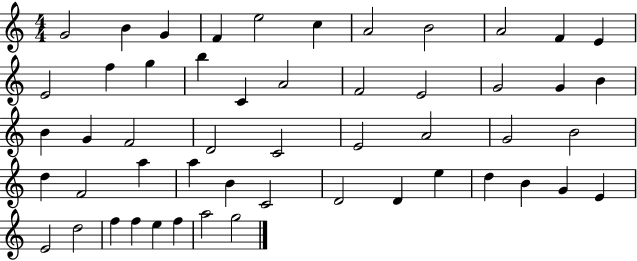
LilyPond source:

{
  \clef treble
  \numericTimeSignature
  \time 4/4
  \key c \major
  g'2 b'4 g'4 | f'4 e''2 c''4 | a'2 b'2 | a'2 f'4 e'4 | \break e'2 f''4 g''4 | b''4 c'4 a'2 | f'2 e'2 | g'2 g'4 b'4 | \break b'4 g'4 f'2 | d'2 c'2 | e'2 a'2 | g'2 b'2 | \break d''4 f'2 a''4 | a''4 b'4 c'2 | d'2 d'4 e''4 | d''4 b'4 g'4 e'4 | \break e'2 d''2 | f''4 f''4 e''4 f''4 | a''2 g''2 | \bar "|."
}